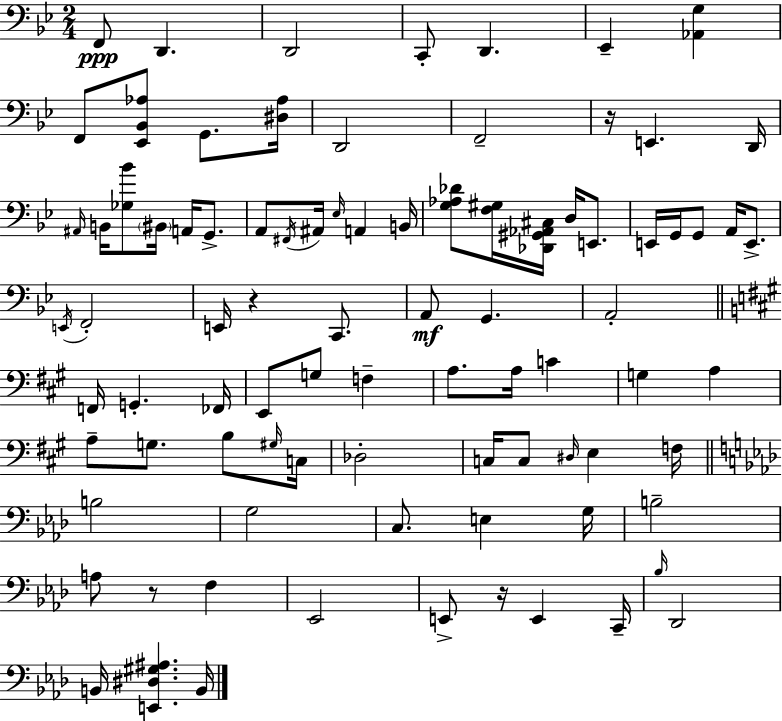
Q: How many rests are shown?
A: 4